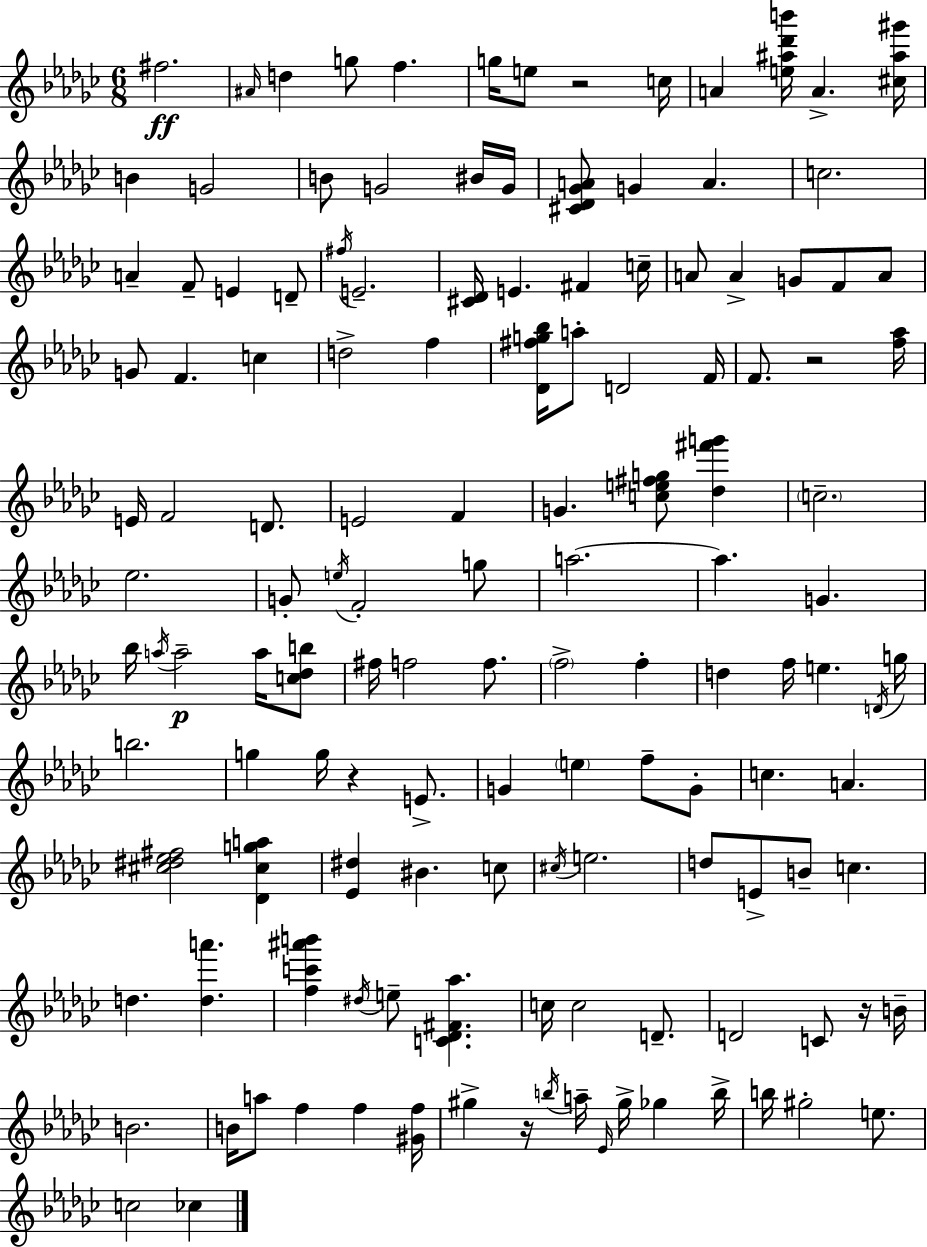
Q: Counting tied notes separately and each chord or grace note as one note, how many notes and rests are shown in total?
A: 136